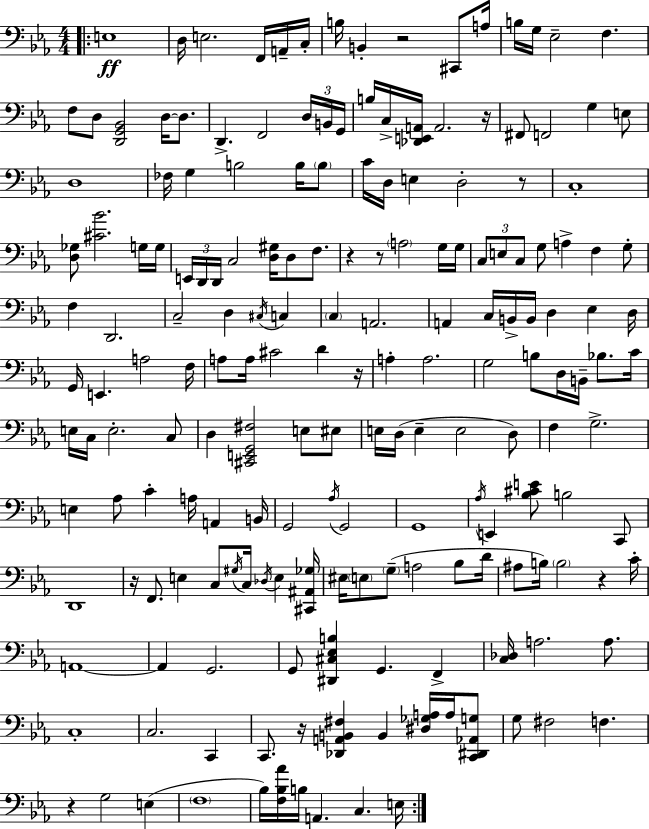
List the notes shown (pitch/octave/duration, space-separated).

E3/w D3/s E3/h. F2/s A2/s C3/s B3/s B2/q R/h C#2/e A3/s B3/s G3/s Eb3/h F3/q. F3/e D3/e [D2,G2,Bb2]/h D3/s D3/e. D2/q. F2/h 3(D3/s B2/s G2/s) B3/s C3/s [Db2,E2,A2]/s A2/h. R/s F#2/e F2/h G3/q E3/e D3/w Fb3/s G3/q B3/h B3/s B3/e C4/s D3/s E3/q D3/h R/e C3/w [D3,Gb3]/e [C#4,Bb4]/h. G3/s G3/s 3(E2/s D2/s D2/s) C3/h [D3,G#3]/s D3/e F3/e. R/q R/e A3/h G3/s G3/s 3(C3/e E3/e C3/e) G3/e A3/q F3/q G3/e F3/q D2/h. C3/h D3/q {C#3/s} C3/q C3/q A2/h. A2/q C3/s B2/s B2/s D3/q Eb3/q D3/s G2/s E2/q. A3/h F3/s A3/e A3/s C#4/h D4/q R/s A3/q A3/h. G3/h B3/e D3/s B2/s Bb3/e. C4/s E3/s C3/s E3/h. C3/e D3/q [C#2,E2,G2,F#3]/h E3/e E#3/e E3/s D3/s E3/q E3/h D3/e F3/q G3/h. E3/q Ab3/e C4/q A3/s A2/q B2/s G2/h {Ab3/s} G2/h G2/w {Ab3/s} E2/q [Bb3,C#4,E4]/e B3/h C2/e D2/w R/s F2/e. E3/q C3/e {G#3/s} C3/s {Db3/s} E3/q [C#2,A#2,Gb3]/s E#3/s E3/e G3/e A3/h Bb3/e D4/s A#3/e B3/s B3/h R/q C4/s A2/w A2/q G2/h. G2/e [D#2,C#3,Eb3,B3]/q G2/q. F2/q [C3,Db3]/s A3/h. A3/e. C3/w C3/h. C2/q C2/e. R/s [Db2,A2,B2,F#3]/q B2/q [D#3,Gb3,A3]/s A3/s [C2,D#2,Ab2,G3]/e G3/e F#3/h F3/q. R/q G3/h E3/q F3/w Bb3/s [F3,Bb3,Ab4]/s B3/s A2/q. C3/q. E3/s